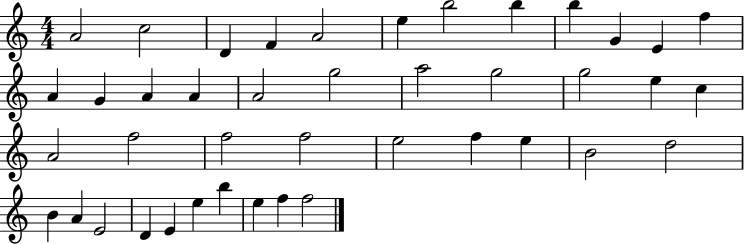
{
  \clef treble
  \numericTimeSignature
  \time 4/4
  \key c \major
  a'2 c''2 | d'4 f'4 a'2 | e''4 b''2 b''4 | b''4 g'4 e'4 f''4 | \break a'4 g'4 a'4 a'4 | a'2 g''2 | a''2 g''2 | g''2 e''4 c''4 | \break a'2 f''2 | f''2 f''2 | e''2 f''4 e''4 | b'2 d''2 | \break b'4 a'4 e'2 | d'4 e'4 e''4 b''4 | e''4 f''4 f''2 | \bar "|."
}